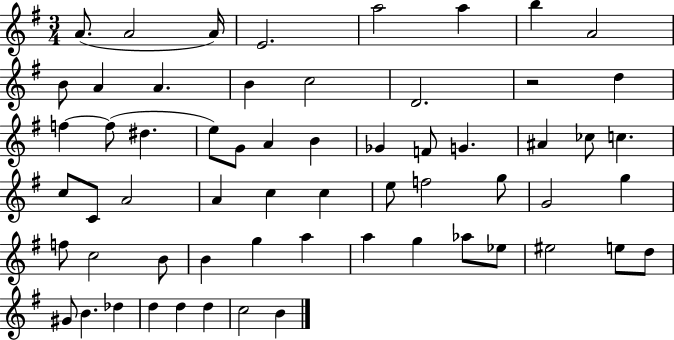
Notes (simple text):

A4/e. A4/h A4/s E4/h. A5/h A5/q B5/q A4/h B4/e A4/q A4/q. B4/q C5/h D4/h. R/h D5/q F5/q F5/e D#5/q. E5/e G4/e A4/q B4/q Gb4/q F4/e G4/q. A#4/q Cb5/e C5/q. C5/e C4/e A4/h A4/q C5/q C5/q E5/e F5/h G5/e G4/h G5/q F5/e C5/h B4/e B4/q G5/q A5/q A5/q G5/q Ab5/e Eb5/e E#5/h E5/e D5/e G#4/e B4/q. Db5/q D5/q D5/q D5/q C5/h B4/q